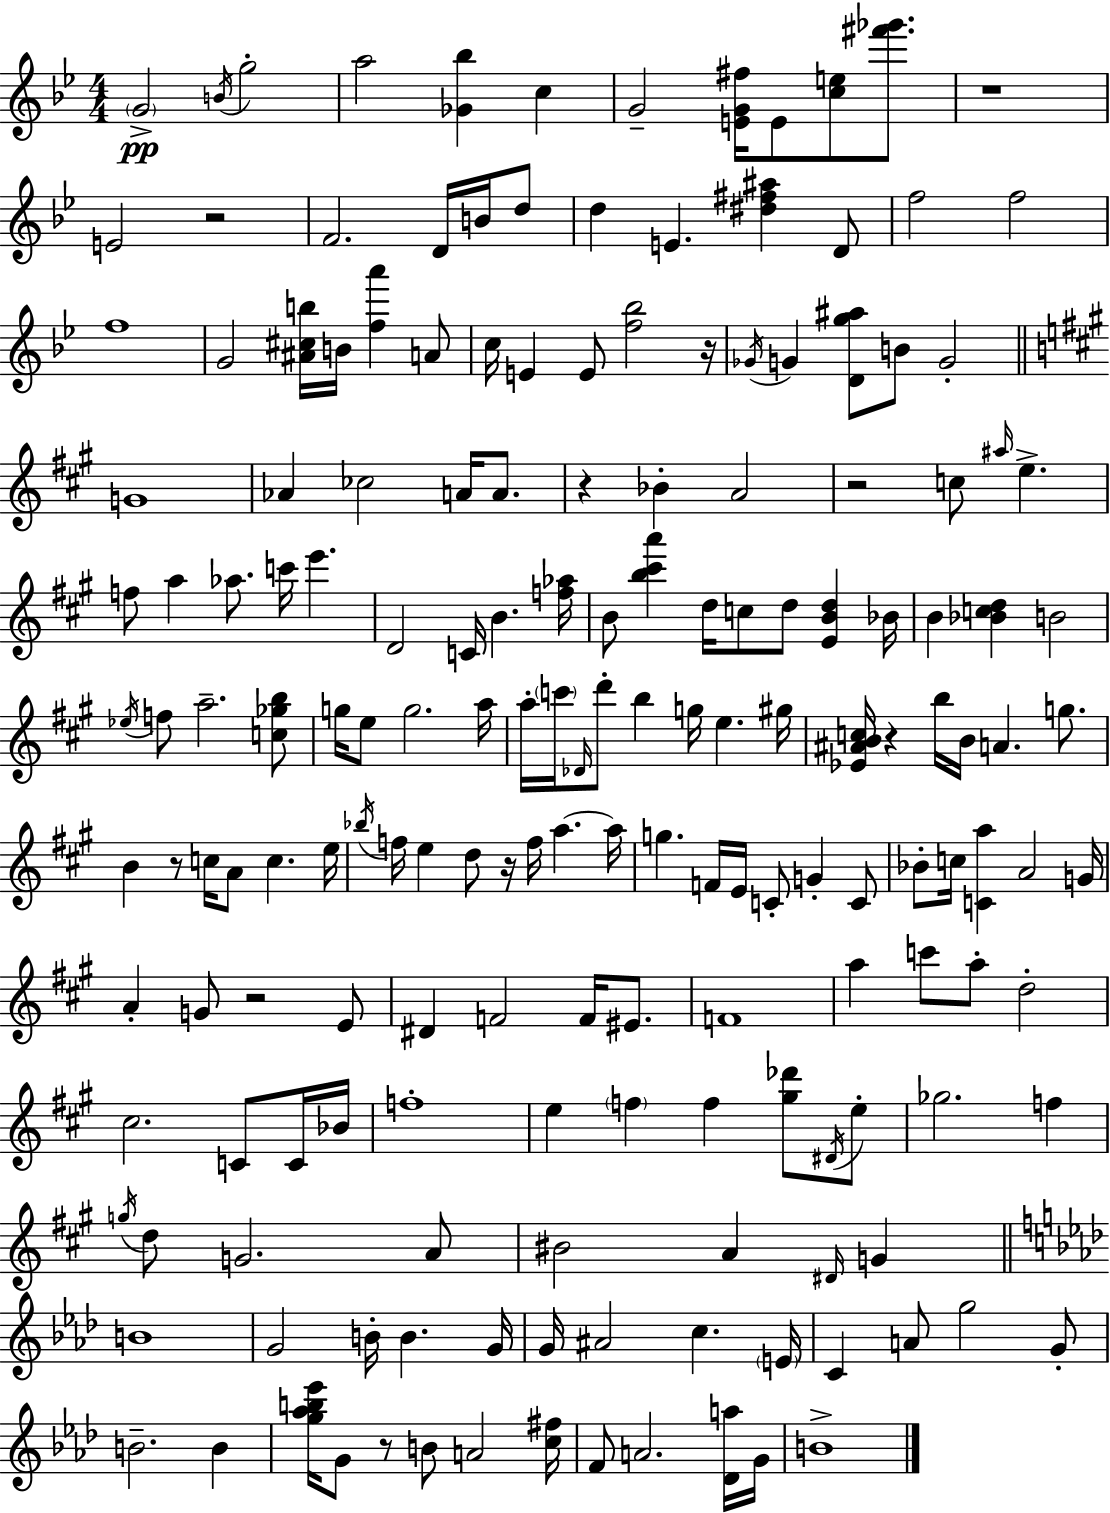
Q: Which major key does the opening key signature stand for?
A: Bb major